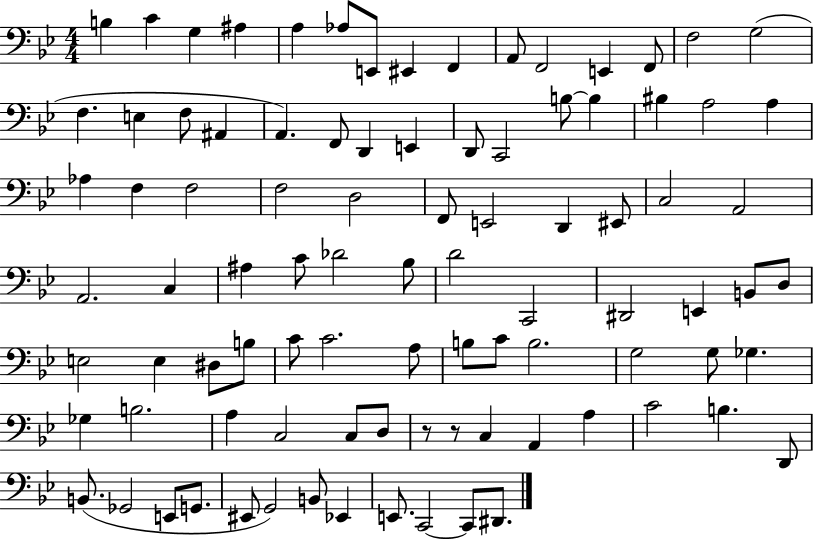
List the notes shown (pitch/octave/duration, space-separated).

B3/q C4/q G3/q A#3/q A3/q Ab3/e E2/e E#2/q F2/q A2/e F2/h E2/q F2/e F3/h G3/h F3/q. E3/q F3/e A#2/q A2/q. F2/e D2/q E2/q D2/e C2/h B3/e B3/q B#3/q A3/h A3/q Ab3/q F3/q F3/h F3/h D3/h F2/e E2/h D2/q E#2/e C3/h A2/h A2/h. C3/q A#3/q C4/e Db4/h Bb3/e D4/h C2/h D#2/h E2/q B2/e D3/e E3/h E3/q D#3/e B3/e C4/e C4/h. A3/e B3/e C4/e B3/h. G3/h G3/e Gb3/q. Gb3/q B3/h. A3/q C3/h C3/e D3/e R/e R/e C3/q A2/q A3/q C4/h B3/q. D2/e B2/e. Gb2/h E2/e G2/e. E#2/e G2/h B2/e Eb2/q E2/e. C2/h C2/e D#2/e.